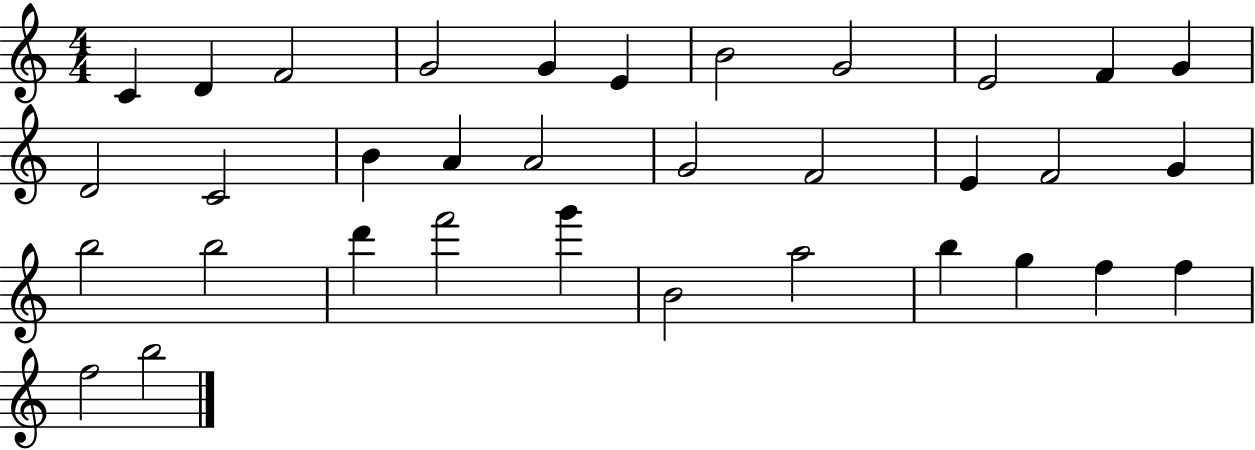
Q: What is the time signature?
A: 4/4